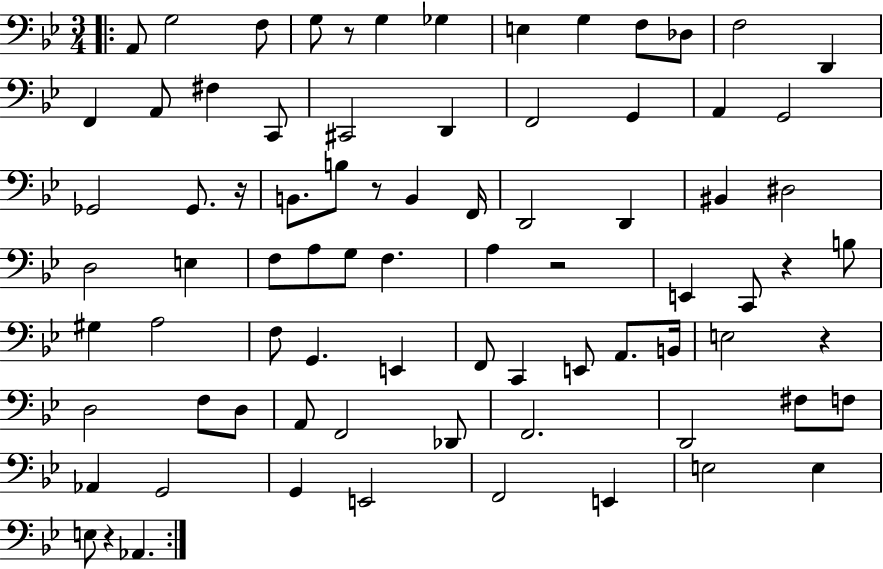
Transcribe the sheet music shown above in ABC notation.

X:1
T:
M:3/4
L:1/8
K:Bb clef=bass
|: A,, G,4 F, | G, z G,2 _G,2 | =E,2 G,2 F, _D, | F,4 D,,2 |
F,,2 A,, ^F,2 C,, | ^C,,4 D,,2 | F,,4 G,,2 | A,,2 G,,4 |
_G,,4 _G,,3/2 z/2 | =B,,3/2 =B, z =B,,2 F,,/2 | D,,4 D,,2 | ^B,,2 ^D,4 |
D,4 =E,2 | F, A, G, F,3 | A,2 z4 | =E,,2 C,, z2 =B, |
^G,2 A,4 | F, G,,3 =E,,2 | F,, C,,2 =E,, A,,3/2 =B,,/2 | =E,4 z2 |
D,4 F, D, | A,, F,,4 _D,, | F,,6 | D,,4 ^F, =F, |
_A,,2 G,,4 | G,,2 =E,,4 | F,,4 =E,,2 | =E,4 =E,2 |
=E, z2 _A,,3 :|